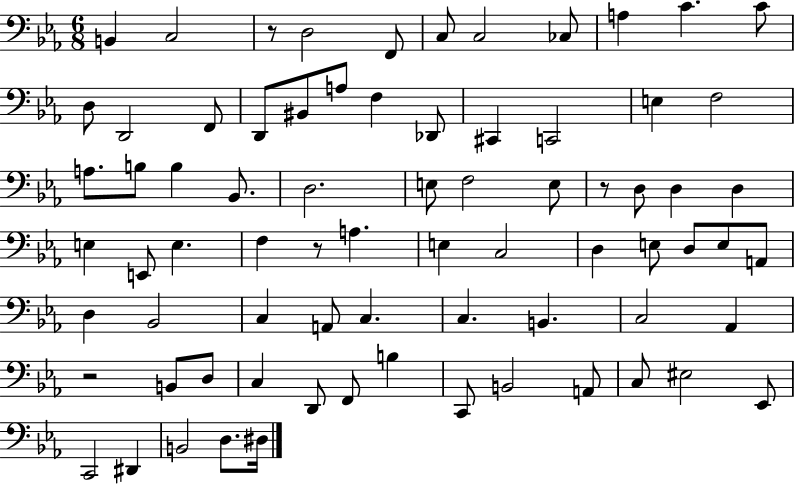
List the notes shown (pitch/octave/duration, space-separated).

B2/q C3/h R/e D3/h F2/e C3/e C3/h Cb3/e A3/q C4/q. C4/e D3/e D2/h F2/e D2/e B#2/e A3/e F3/q Db2/e C#2/q C2/h E3/q F3/h A3/e. B3/e B3/q Bb2/e. D3/h. E3/e F3/h E3/e R/e D3/e D3/q D3/q E3/q E2/e E3/q. F3/q R/e A3/q. E3/q C3/h D3/q E3/e D3/e E3/e A2/e D3/q Bb2/h C3/q A2/e C3/q. C3/q. B2/q. C3/h Ab2/q R/h B2/e D3/e C3/q D2/e F2/e B3/q C2/e B2/h A2/e C3/e E#3/h Eb2/e C2/h D#2/q B2/h D3/e. D#3/s